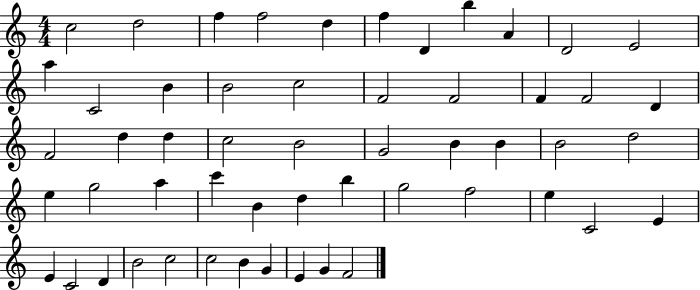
C5/h D5/h F5/q F5/h D5/q F5/q D4/q B5/q A4/q D4/h E4/h A5/q C4/h B4/q B4/h C5/h F4/h F4/h F4/q F4/h D4/q F4/h D5/q D5/q C5/h B4/h G4/h B4/q B4/q B4/h D5/h E5/q G5/h A5/q C6/q B4/q D5/q B5/q G5/h F5/h E5/q C4/h E4/q E4/q C4/h D4/q B4/h C5/h C5/h B4/q G4/q E4/q G4/q F4/h